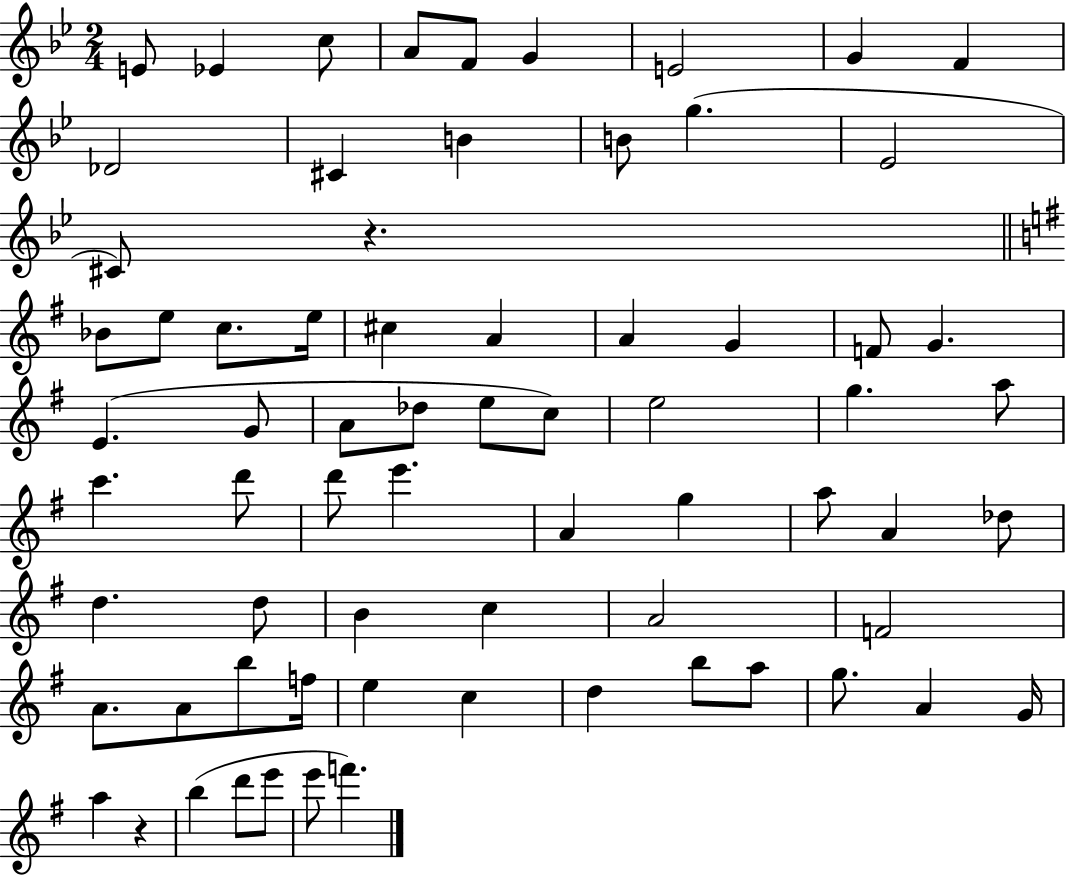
E4/e Eb4/q C5/e A4/e F4/e G4/q E4/h G4/q F4/q Db4/h C#4/q B4/q B4/e G5/q. Eb4/h C#4/e R/q. Bb4/e E5/e C5/e. E5/s C#5/q A4/q A4/q G4/q F4/e G4/q. E4/q. G4/e A4/e Db5/e E5/e C5/e E5/h G5/q. A5/e C6/q. D6/e D6/e E6/q. A4/q G5/q A5/e A4/q Db5/e D5/q. D5/e B4/q C5/q A4/h F4/h A4/e. A4/e B5/e F5/s E5/q C5/q D5/q B5/e A5/e G5/e. A4/q G4/s A5/q R/q B5/q D6/e E6/e E6/e F6/q.